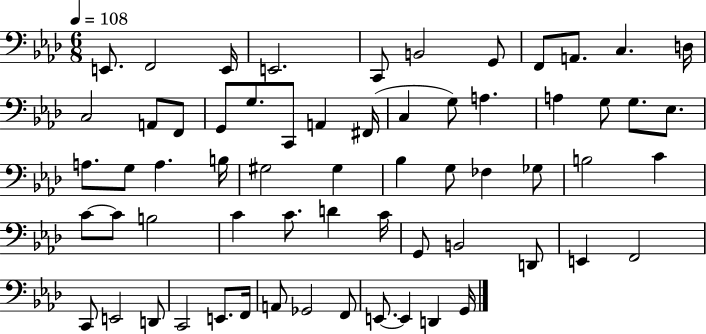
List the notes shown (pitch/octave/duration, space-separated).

E2/e. F2/h E2/s E2/h. C2/e B2/h G2/e F2/e A2/e. C3/q. D3/s C3/h A2/e F2/e G2/e G3/e. C2/e A2/q F#2/s C3/q G3/e A3/q. A3/q G3/e G3/e. Eb3/e. A3/e. G3/e A3/q. B3/s G#3/h G#3/q Bb3/q G3/e Fb3/q Gb3/e B3/h C4/q C4/e C4/e B3/h C4/q C4/e. D4/q C4/s G2/e B2/h D2/e E2/q F2/h C2/e E2/h D2/e C2/h E2/e. F2/s A2/e Gb2/h F2/e E2/e. E2/q D2/q G2/s